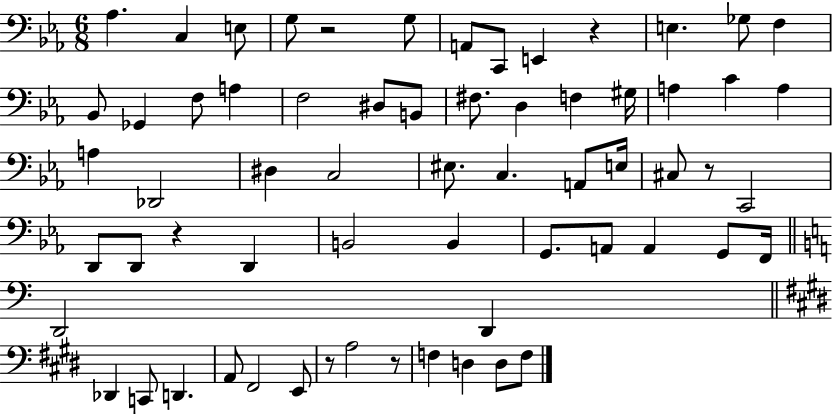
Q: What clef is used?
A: bass